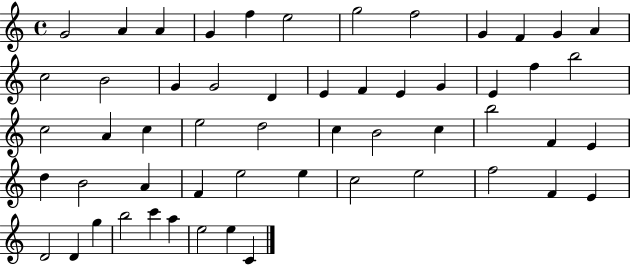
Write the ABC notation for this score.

X:1
T:
M:C
L:1/8
K:C
G4 A2 A2 | G2 f2 e4 | g4 f4 | G2 F2 G2 A2 |
c4 B4 | G2 G4 D2 | E2 F2 E2 G2 | E2 f2 b4 |
c4 A2 c2 | e4 d4 | c2 B4 c2 | b4 F2 E2 |
d2 B4 A2 | F2 e4 e2 | c4 e4 | f4 F2 E2 |
D4 D2 g2 | b4 c'2 a2 | e4 e2 C2 |]